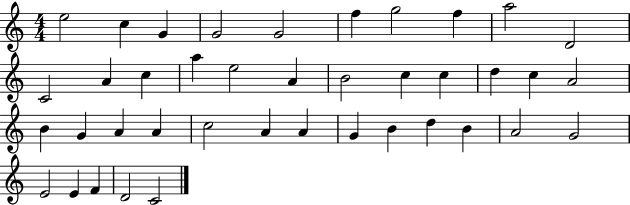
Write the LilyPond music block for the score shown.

{
  \clef treble
  \numericTimeSignature
  \time 4/4
  \key c \major
  e''2 c''4 g'4 | g'2 g'2 | f''4 g''2 f''4 | a''2 d'2 | \break c'2 a'4 c''4 | a''4 e''2 a'4 | b'2 c''4 c''4 | d''4 c''4 a'2 | \break b'4 g'4 a'4 a'4 | c''2 a'4 a'4 | g'4 b'4 d''4 b'4 | a'2 g'2 | \break e'2 e'4 f'4 | d'2 c'2 | \bar "|."
}